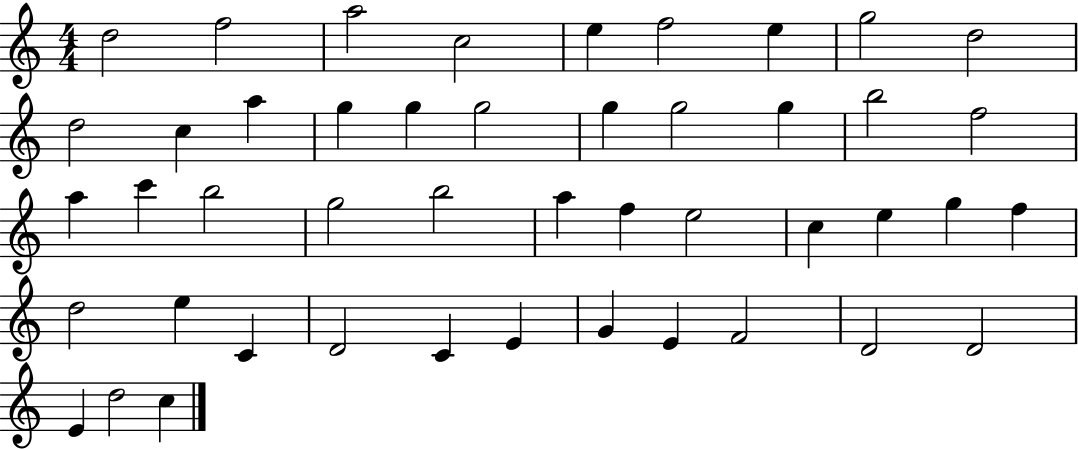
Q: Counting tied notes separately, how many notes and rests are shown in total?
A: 46